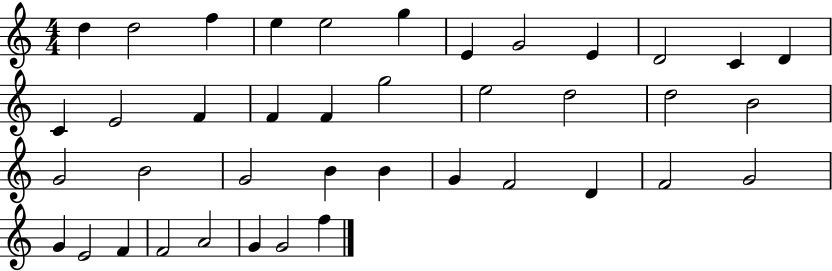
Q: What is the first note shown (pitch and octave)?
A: D5